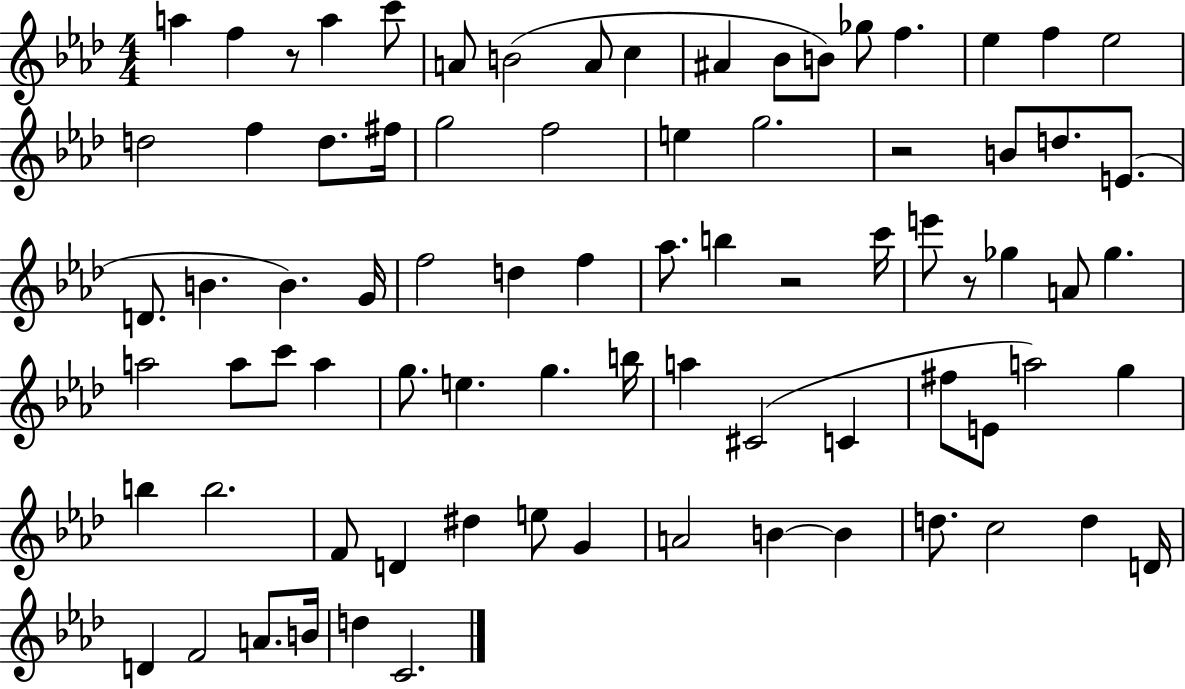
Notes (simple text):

A5/q F5/q R/e A5/q C6/e A4/e B4/h A4/e C5/q A#4/q Bb4/e B4/e Gb5/e F5/q. Eb5/q F5/q Eb5/h D5/h F5/q D5/e. F#5/s G5/h F5/h E5/q G5/h. R/h B4/e D5/e. E4/e. D4/e. B4/q. B4/q. G4/s F5/h D5/q F5/q Ab5/e. B5/q R/h C6/s E6/e R/e Gb5/q A4/e Gb5/q. A5/h A5/e C6/e A5/q G5/e. E5/q. G5/q. B5/s A5/q C#4/h C4/q F#5/e E4/e A5/h G5/q B5/q B5/h. F4/e D4/q D#5/q E5/e G4/q A4/h B4/q B4/q D5/e. C5/h D5/q D4/s D4/q F4/h A4/e. B4/s D5/q C4/h.